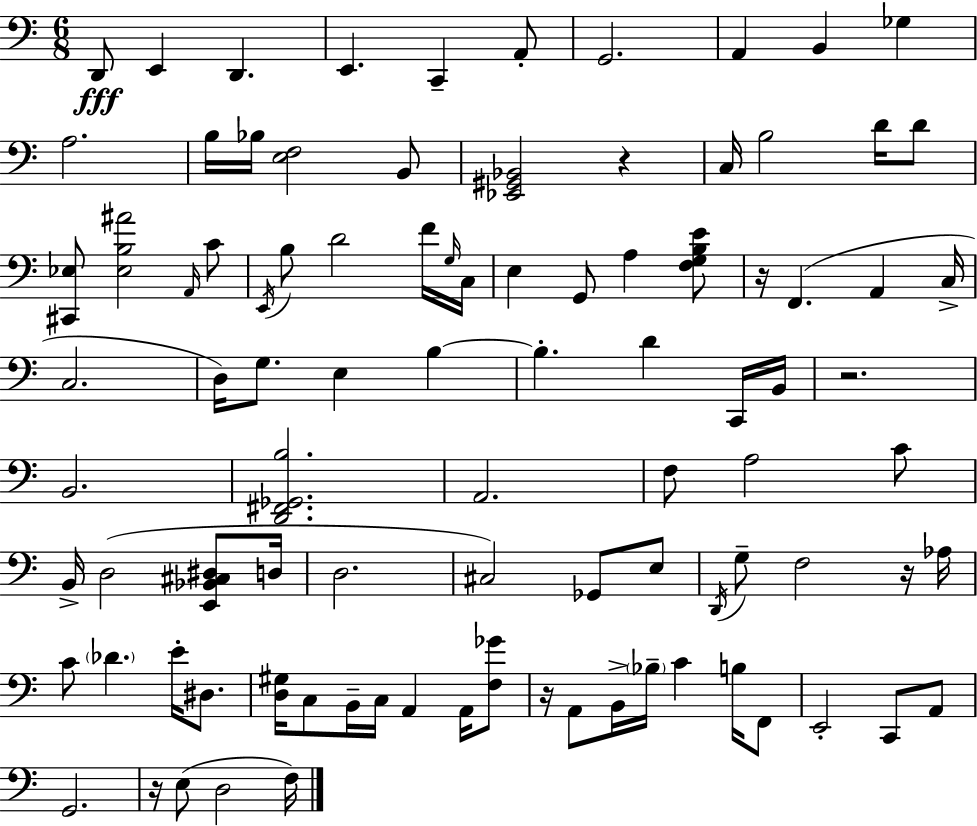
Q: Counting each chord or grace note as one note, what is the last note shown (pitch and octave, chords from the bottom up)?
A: F3